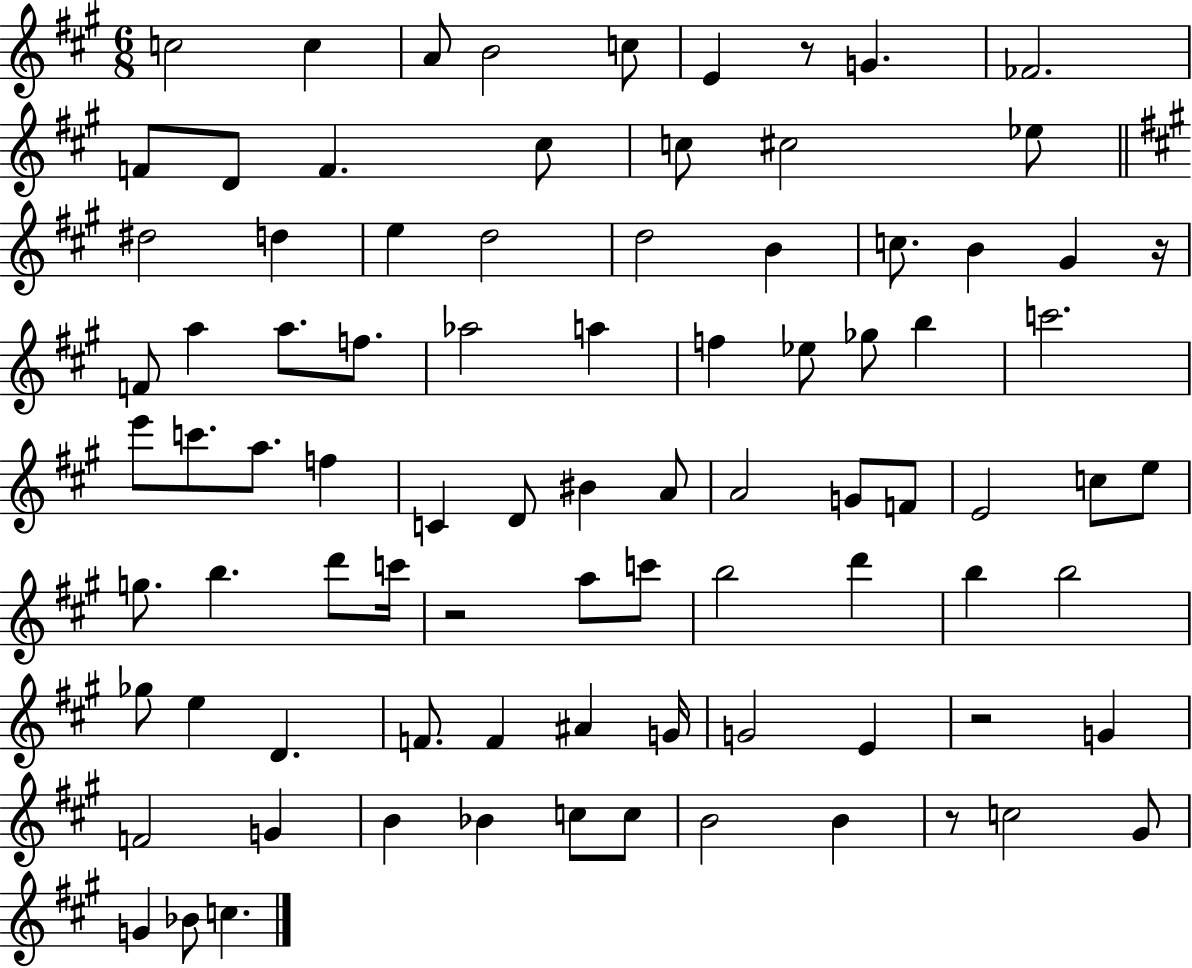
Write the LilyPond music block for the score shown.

{
  \clef treble
  \numericTimeSignature
  \time 6/8
  \key a \major
  c''2 c''4 | a'8 b'2 c''8 | e'4 r8 g'4. | fes'2. | \break f'8 d'8 f'4. cis''8 | c''8 cis''2 ees''8 | \bar "||" \break \key a \major dis''2 d''4 | e''4 d''2 | d''2 b'4 | c''8. b'4 gis'4 r16 | \break f'8 a''4 a''8. f''8. | aes''2 a''4 | f''4 ees''8 ges''8 b''4 | c'''2. | \break e'''8 c'''8. a''8. f''4 | c'4 d'8 bis'4 a'8 | a'2 g'8 f'8 | e'2 c''8 e''8 | \break g''8. b''4. d'''8 c'''16 | r2 a''8 c'''8 | b''2 d'''4 | b''4 b''2 | \break ges''8 e''4 d'4. | f'8. f'4 ais'4 g'16 | g'2 e'4 | r2 g'4 | \break f'2 g'4 | b'4 bes'4 c''8 c''8 | b'2 b'4 | r8 c''2 gis'8 | \break g'4 bes'8 c''4. | \bar "|."
}